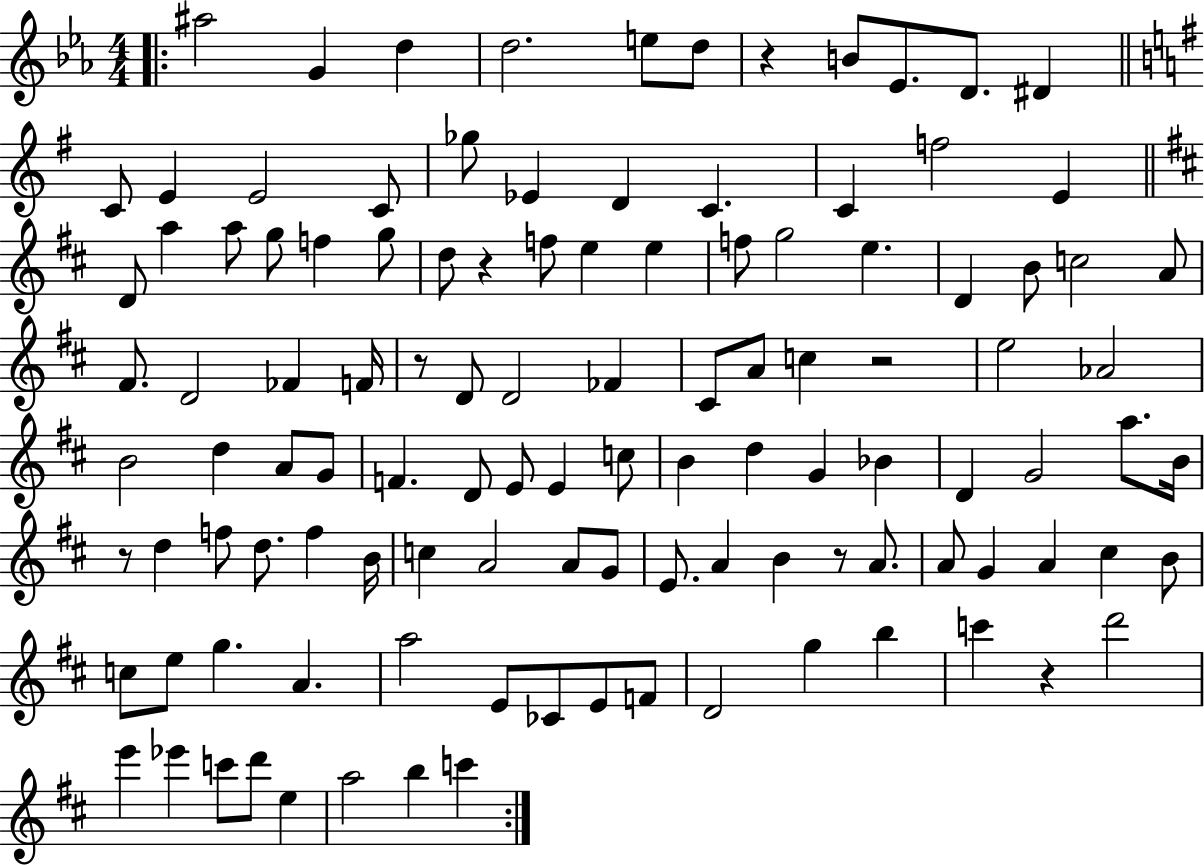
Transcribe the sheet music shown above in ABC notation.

X:1
T:
M:4/4
L:1/8
K:Eb
|: ^a4 G2 d2 | d6 =e d | z2 =B E3/2 D3/2 ^D2 ||
K:Em
C E2 E4 C | _g _E2 D2 C3 | C2 =f4 E2 ||
K:D
D a2 a g =f2 g | d z2 =f e2 e2 | =f g4 e3 | D2 B =c4 A |
F3/2 D4 _F2 =F/2 | z D D4 _F2 | C A =c2 z4 | e4 _A4 |
B4 d2 A G | =F3 D E E2 =c | B2 d2 G2 _B2 | D2 G4 a3/2 B/2 |
z d2 =f d3/2 =f2 B/2 | =c2 A4 A G | E3/2 A2 B2 z A3/2 | A G2 A2 c2 B |
=c e g3 A3 | a4 E _C E =F | D4 g2 b2 | =c'2 z2 d'4 |
e'2 _e'2 =c' d' =e2 | a4 b2 =c'2 :|